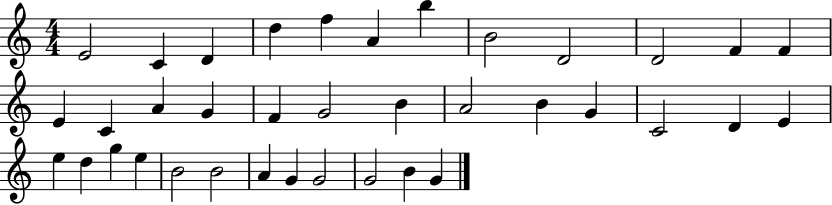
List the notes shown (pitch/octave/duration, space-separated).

E4/h C4/q D4/q D5/q F5/q A4/q B5/q B4/h D4/h D4/h F4/q F4/q E4/q C4/q A4/q G4/q F4/q G4/h B4/q A4/h B4/q G4/q C4/h D4/q E4/q E5/q D5/q G5/q E5/q B4/h B4/h A4/q G4/q G4/h G4/h B4/q G4/q